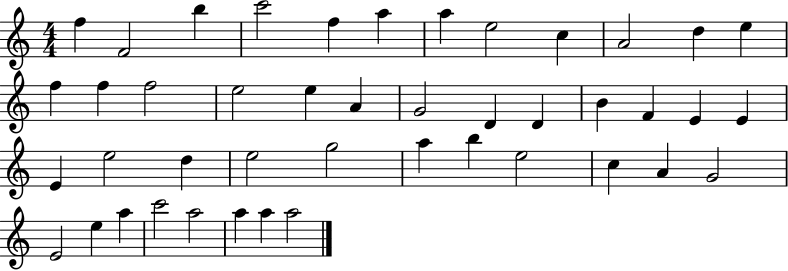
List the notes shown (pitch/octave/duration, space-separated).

F5/q F4/h B5/q C6/h F5/q A5/q A5/q E5/h C5/q A4/h D5/q E5/q F5/q F5/q F5/h E5/h E5/q A4/q G4/h D4/q D4/q B4/q F4/q E4/q E4/q E4/q E5/h D5/q E5/h G5/h A5/q B5/q E5/h C5/q A4/q G4/h E4/h E5/q A5/q C6/h A5/h A5/q A5/q A5/h